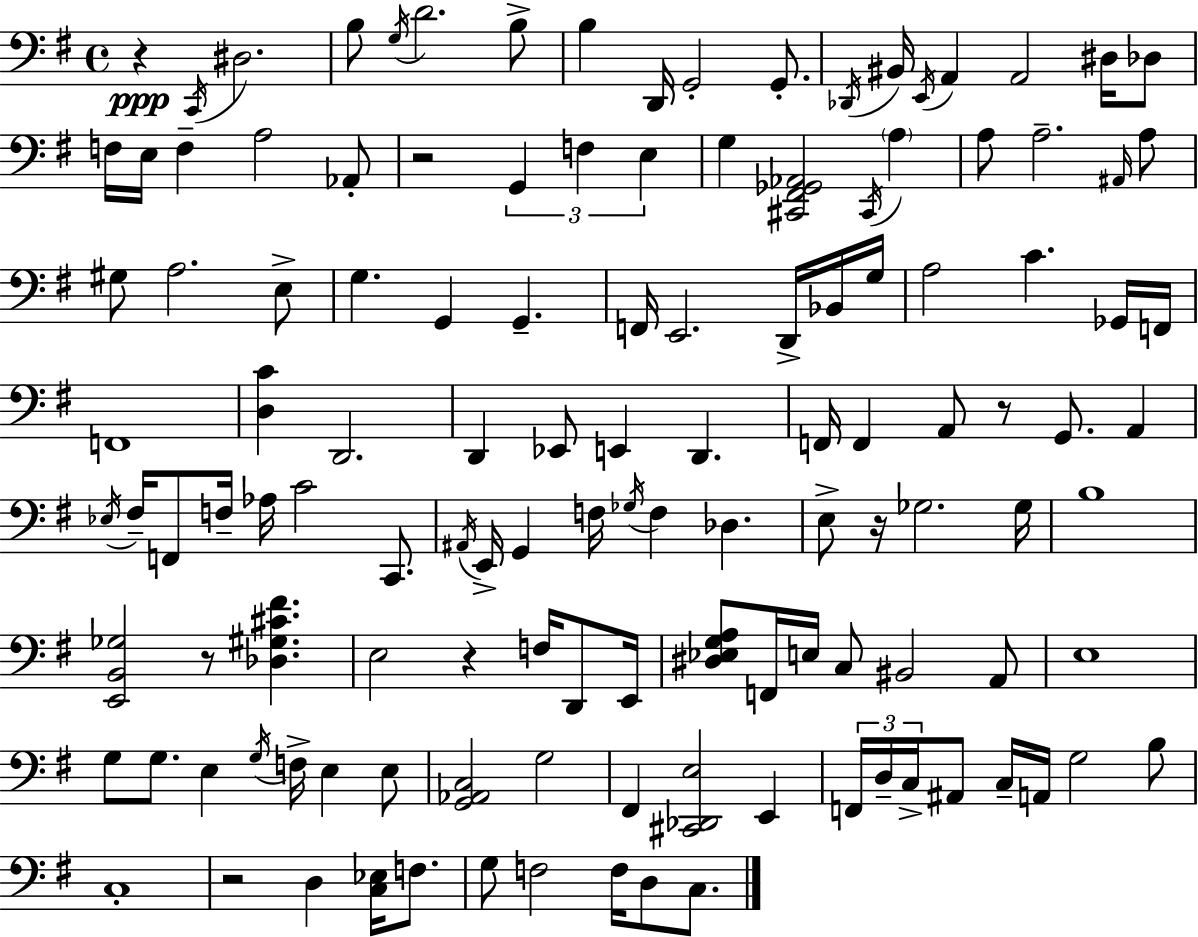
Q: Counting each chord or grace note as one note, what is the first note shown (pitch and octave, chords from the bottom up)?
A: C2